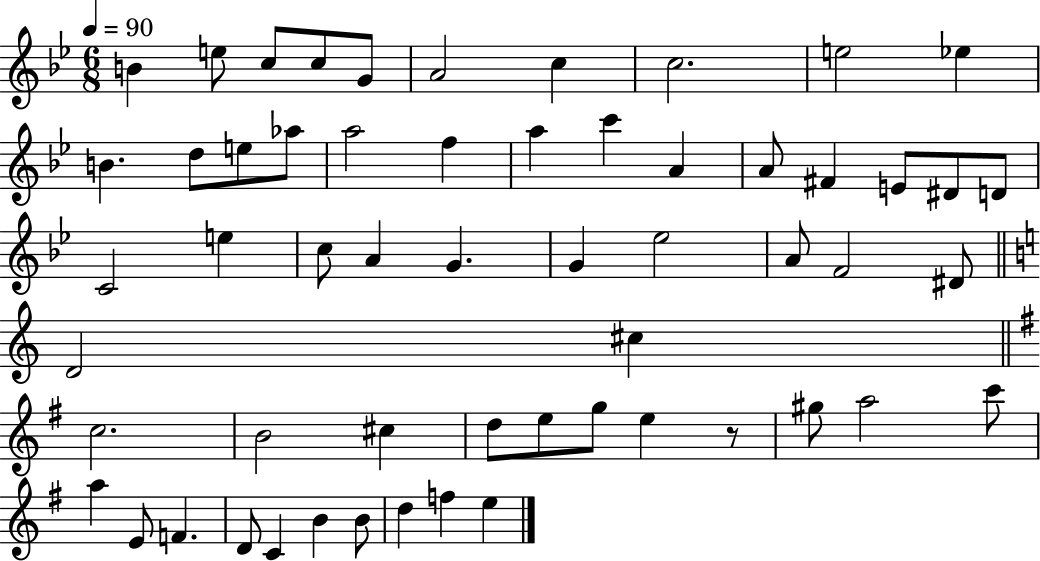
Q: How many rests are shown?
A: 1